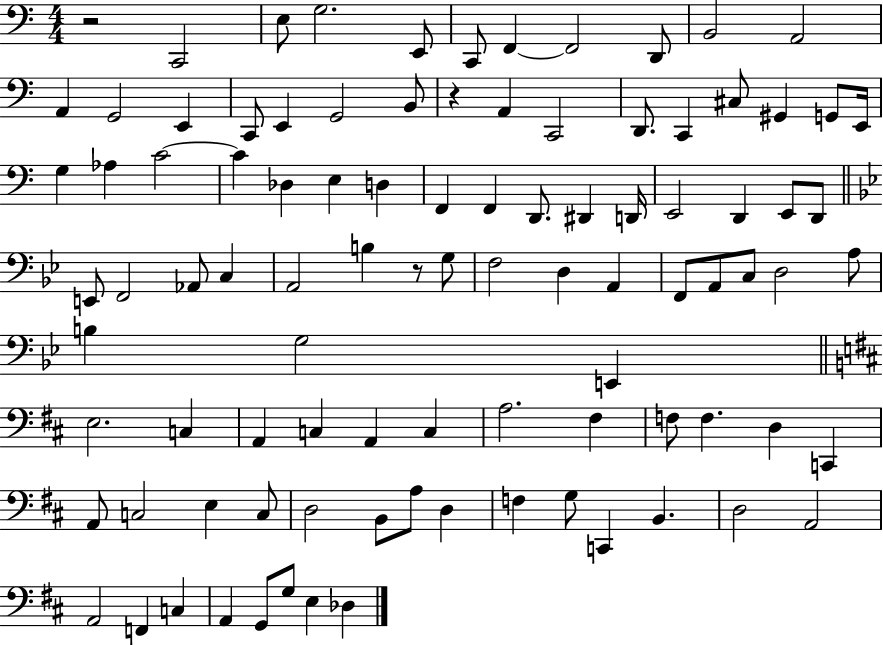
R/h C2/h E3/e G3/h. E2/e C2/e F2/q F2/h D2/e B2/h A2/h A2/q G2/h E2/q C2/e E2/q G2/h B2/e R/q A2/q C2/h D2/e. C2/q C#3/e G#2/q G2/e E2/s G3/q Ab3/q C4/h C4/q Db3/q E3/q D3/q F2/q F2/q D2/e. D#2/q D2/s E2/h D2/q E2/e D2/e E2/e F2/h Ab2/e C3/q A2/h B3/q R/e G3/e F3/h D3/q A2/q F2/e A2/e C3/e D3/h A3/e B3/q G3/h E2/q E3/h. C3/q A2/q C3/q A2/q C3/q A3/h. F#3/q F3/e F3/q. D3/q C2/q A2/e C3/h E3/q C3/e D3/h B2/e A3/e D3/q F3/q G3/e C2/q B2/q. D3/h A2/h A2/h F2/q C3/q A2/q G2/e G3/e E3/q Db3/q